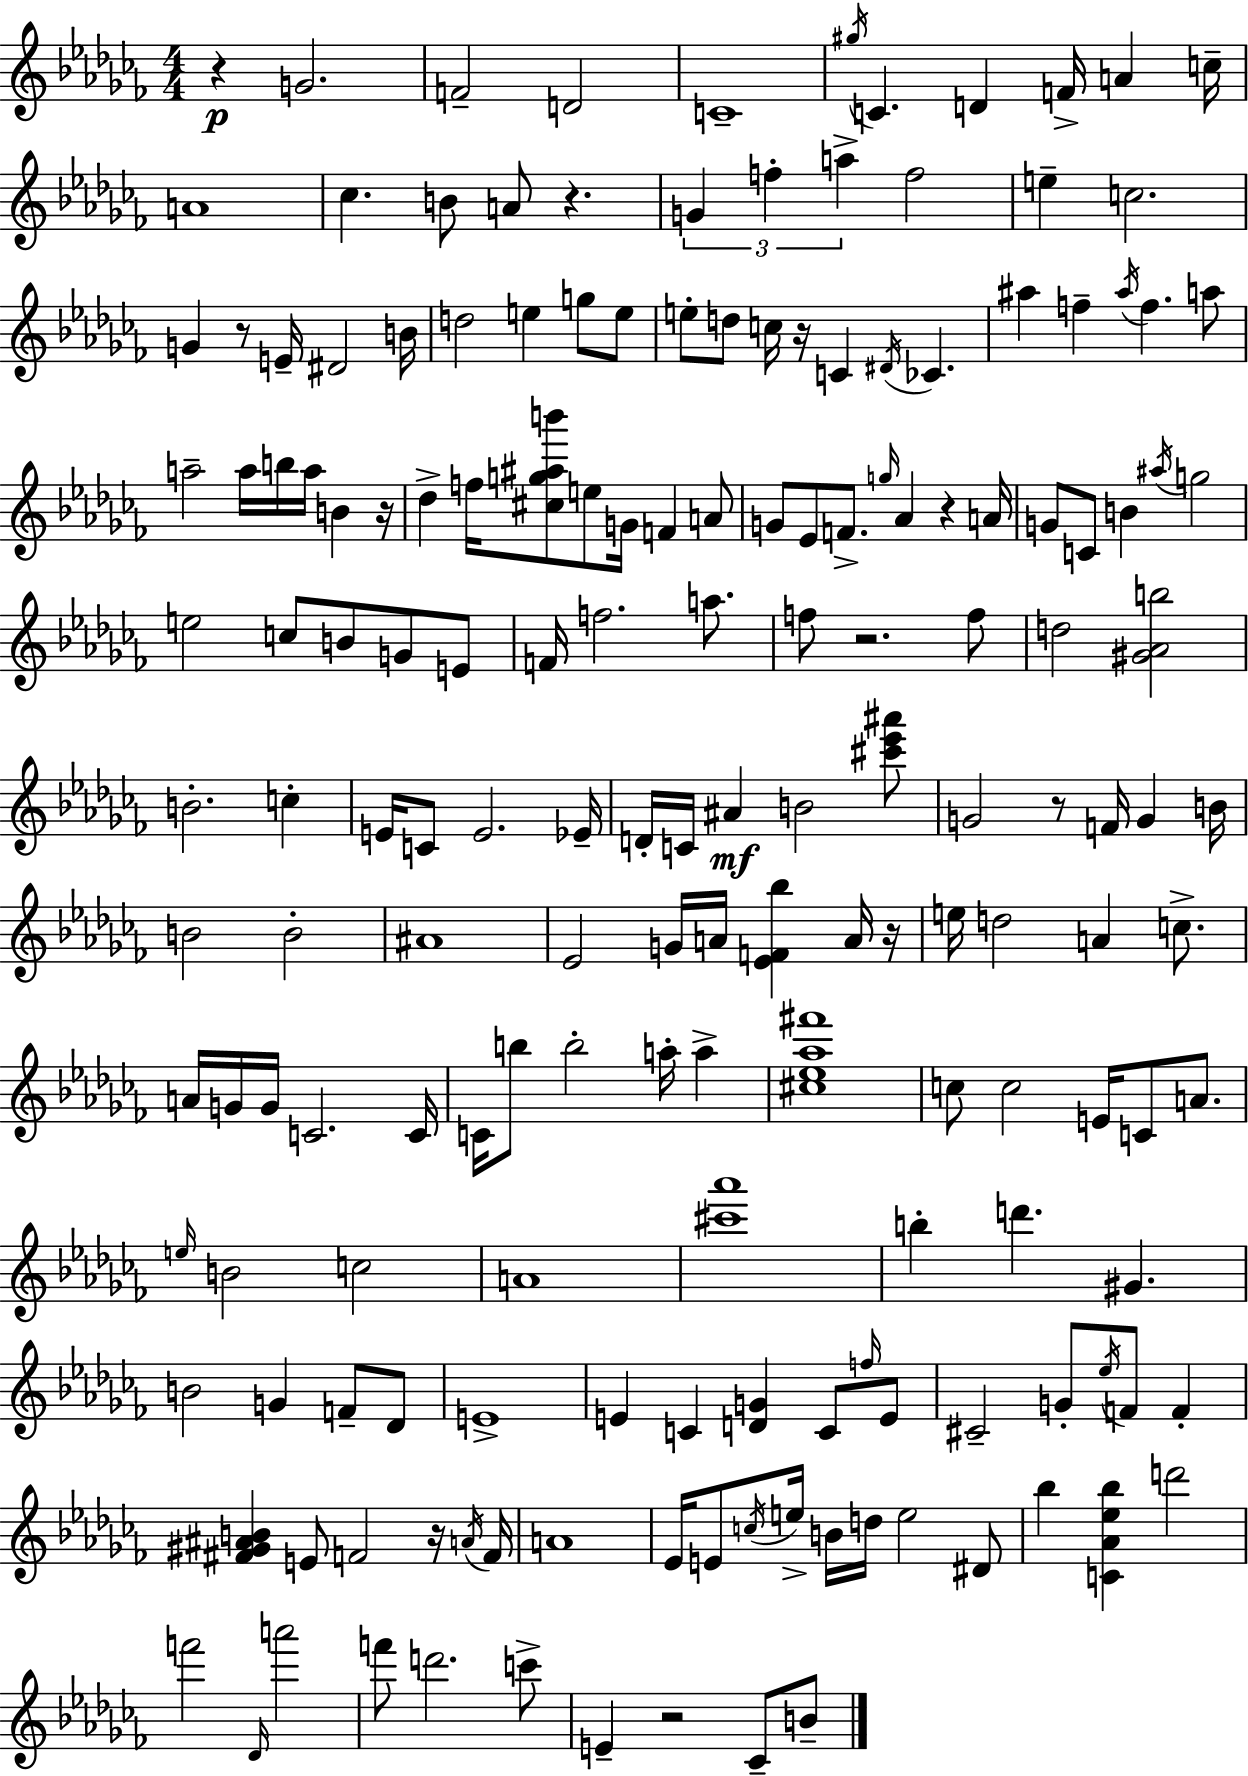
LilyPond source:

{
  \clef treble
  \numericTimeSignature
  \time 4/4
  \key aes \minor
  r4\p g'2. | f'2-- d'2 | c'1-- | \acciaccatura { gis''16 } c'4. d'4 f'16-> a'4 c''16-- | \break a'1 | ces''4. b'8 a'8 r4. | \tuplet 3/2 { g'4 f''4-. a''4-> } f''2 | e''4-- c''2. | \break g'4 r8 e'16-- dis'2 b'16 | d''2 e''4 g''8 e''8 | e''8-. d''8 c''16 r16 c'4 \acciaccatura { dis'16 } ces'4. | ais''4 f''4-- \acciaccatura { ais''16 } f''4. a''8 | \break a''2-- a''16 b''16 a''16 b'4 r16 | des''4-> f''16 <cis'' g'' ais'' b'''>8 e''8 g'16 f'4 a'8 | g'8 ees'8 f'8.-> \grace { g''16 } aes'4 r4 a'16 | g'8 c'8 b'4 \acciaccatura { ais''16 } g''2 | \break e''2 c''8 b'8 g'8 e'8 | f'16 f''2. a''8. | f''8 r2. f''8 | d''2 <gis' aes' b''>2 | \break b'2.-. c''4-. | e'16 c'8 e'2. ees'16-- | d'16-. c'16 ais'4\mf b'2 <cis''' ees''' ais'''>8 | g'2 r8 f'16 g'4 b'16 | \break b'2 b'2-. | ais'1 | ees'2 g'16 a'16 <ees' f' bes''>4 a'16 r16 | e''16 d''2 a'4 c''8.-> | \break a'16 g'16 g'16 c'2. c'16 | c'16 b''8 b''2-. a''16-. a''4-> | <cis'' ees'' aes'' fis'''>1 | c''8 c''2 e'16 c'8 a'8. | \break \grace { e''16 } b'2 c''2 | a'1 | <cis''' aes'''>1 | b''4-. d'''4. gis'4. | \break b'2 g'4 f'8-- des'8 | e'1-> | e'4 c'4 <d' g'>4 c'8 \grace { f''16 } e'8 | cis'2-- g'8-. \acciaccatura { ees''16 } f'8 f'4-. | \break <fis' gis' ais' b'>4 e'8 f'2 r16 \acciaccatura { a'16 } f'16 | a'1 | ees'16 e'8 \acciaccatura { c''16 } e''16-> b'16 d''16 e''2 dis'8 | bes''4 <c' aes' ees'' bes''>4 d'''2 | \break f'''2 \grace { des'16 } a'''2 | f'''8 d'''2. c'''8-> | e'4-- r2 ces'8-- b'8-- | \bar "|."
}